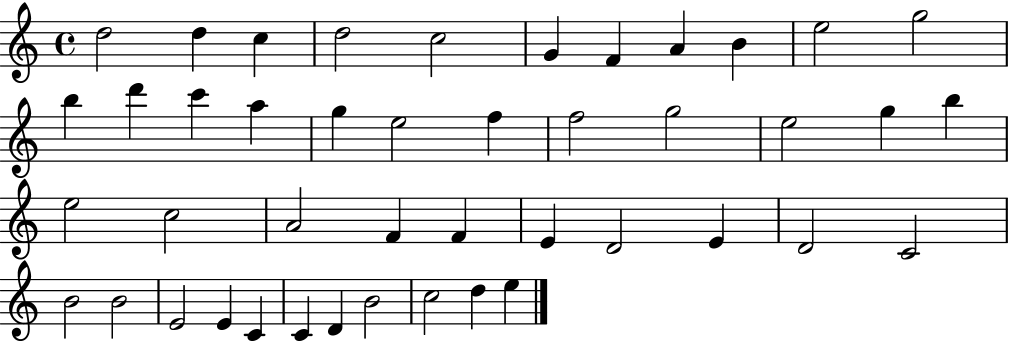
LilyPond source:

{
  \clef treble
  \time 4/4
  \defaultTimeSignature
  \key c \major
  d''2 d''4 c''4 | d''2 c''2 | g'4 f'4 a'4 b'4 | e''2 g''2 | \break b''4 d'''4 c'''4 a''4 | g''4 e''2 f''4 | f''2 g''2 | e''2 g''4 b''4 | \break e''2 c''2 | a'2 f'4 f'4 | e'4 d'2 e'4 | d'2 c'2 | \break b'2 b'2 | e'2 e'4 c'4 | c'4 d'4 b'2 | c''2 d''4 e''4 | \break \bar "|."
}